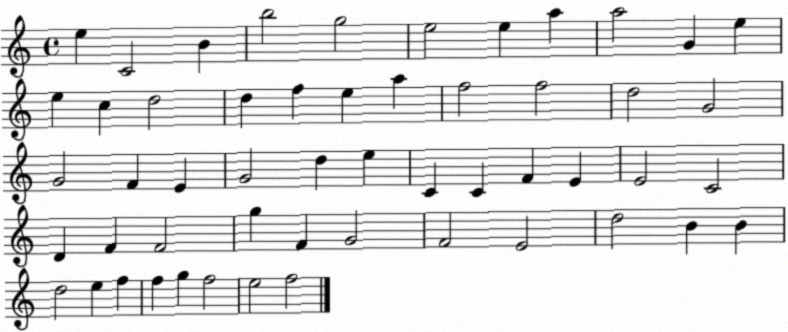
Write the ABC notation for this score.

X:1
T:
M:C
L:1/8
K:C
e2 C4 B2 | b4 g4 | e4 e2 a2 | a4 G2 e2 |
e2 c2 d4 | d2 f2 e2 a2 | f4 f4 | d4 G4 |
G4 F2 E2 | G4 d2 e2 | C2 C2 F2 E2 | E4 C4 |
D2 F2 F4 | g2 F2 G4 | F4 E4 | d4 B2 B2 |
d4 e2 f2 | f2 g2 f4 | e4 f4 |]